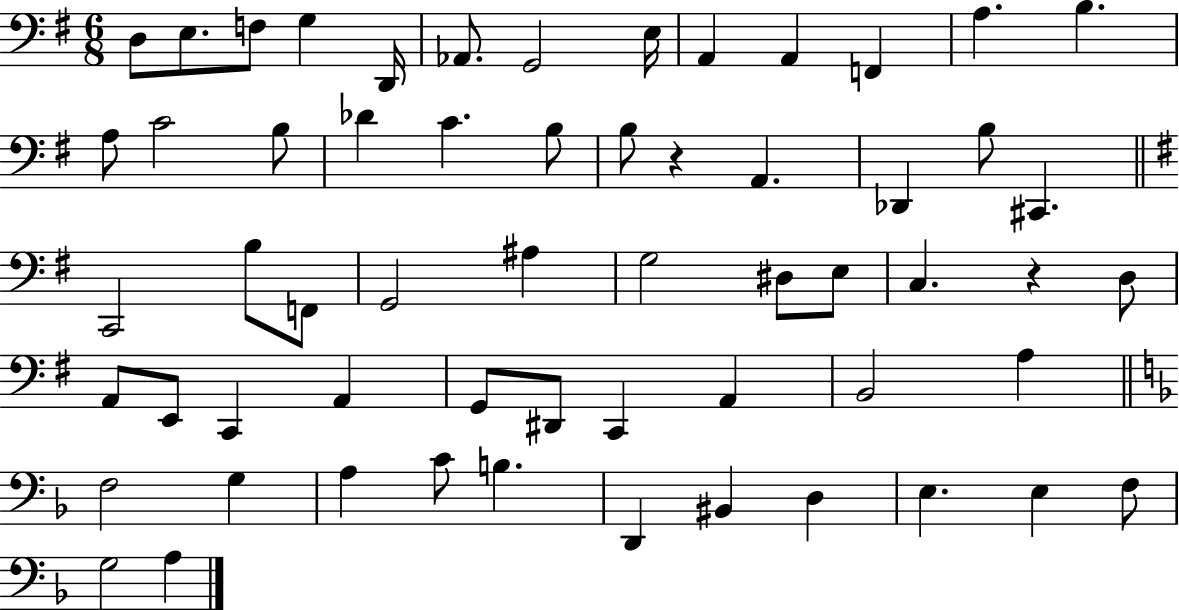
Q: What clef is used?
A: bass